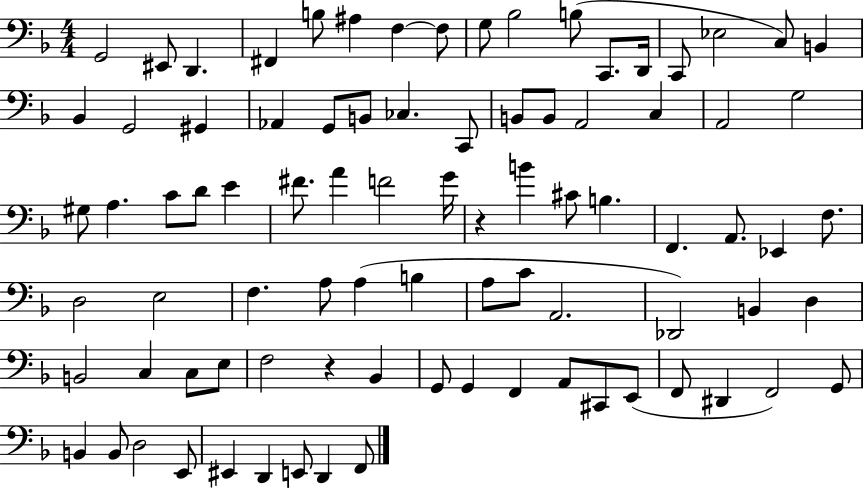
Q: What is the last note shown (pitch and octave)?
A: F2